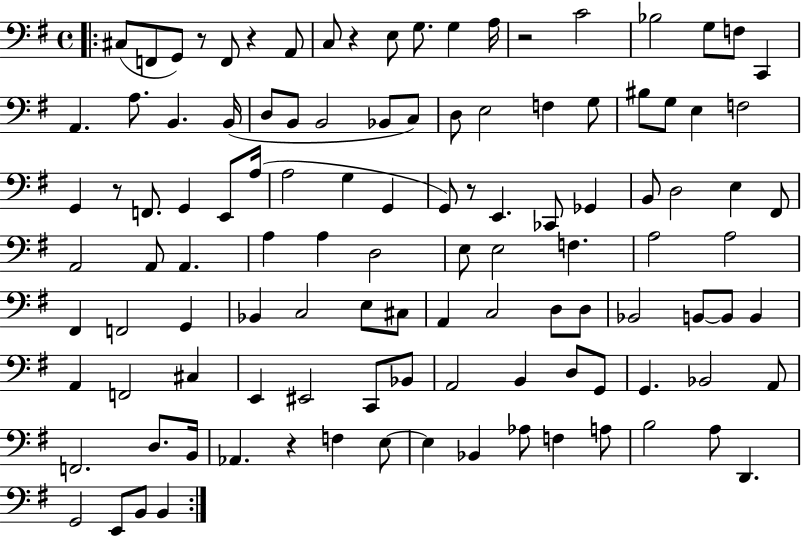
{
  \clef bass
  \time 4/4
  \defaultTimeSignature
  \key g \major
  \repeat volta 2 { \bar ".|:" cis8( f,8 g,8) r8 f,8 r4 a,8 | c8 r4 e8 g8. g4 a16 | r2 c'2 | bes2 g8 f8 c,4 | \break a,4. a8. b,4. b,16( | d8 b,8 b,2 bes,8 c8) | d8 e2 f4 g8 | bis8 g8 e4 f2 | \break g,4 r8 f,8. g,4 e,8 a16( | a2 g4 g,4 | g,8) r8 e,4. ces,8 ges,4 | b,8 d2 e4 fis,8 | \break a,2 a,8 a,4. | a4 a4 d2 | e8 e2 f4. | a2 a2 | \break fis,4 f,2 g,4 | bes,4 c2 e8 cis8 | a,4 c2 d8 d8 | bes,2 b,8~ b,8 b,4 | \break a,4 f,2 cis4 | e,4 eis,2 c,8 bes,8 | a,2 b,4 d8 g,8 | g,4. bes,2 a,8 | \break f,2. d8. b,16 | aes,4. r4 f4 e8~ | e4 bes,4 aes8 f4 a8 | b2 a8 d,4. | \break g,2 e,8 b,8 b,4 | }
}